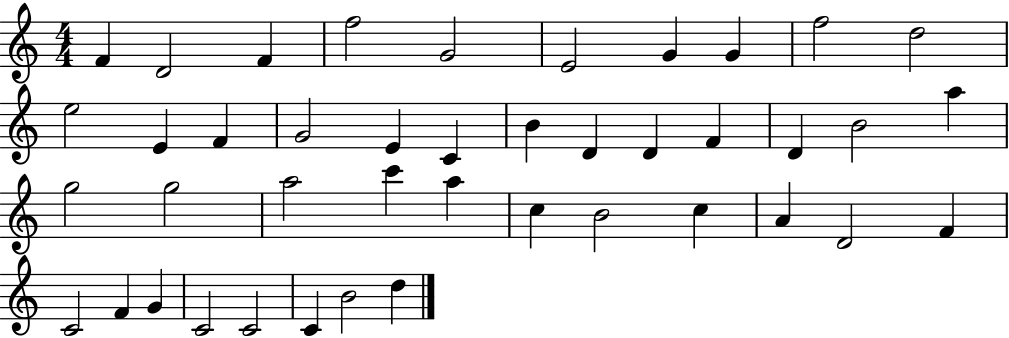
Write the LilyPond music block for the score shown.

{
  \clef treble
  \numericTimeSignature
  \time 4/4
  \key c \major
  f'4 d'2 f'4 | f''2 g'2 | e'2 g'4 g'4 | f''2 d''2 | \break e''2 e'4 f'4 | g'2 e'4 c'4 | b'4 d'4 d'4 f'4 | d'4 b'2 a''4 | \break g''2 g''2 | a''2 c'''4 a''4 | c''4 b'2 c''4 | a'4 d'2 f'4 | \break c'2 f'4 g'4 | c'2 c'2 | c'4 b'2 d''4 | \bar "|."
}